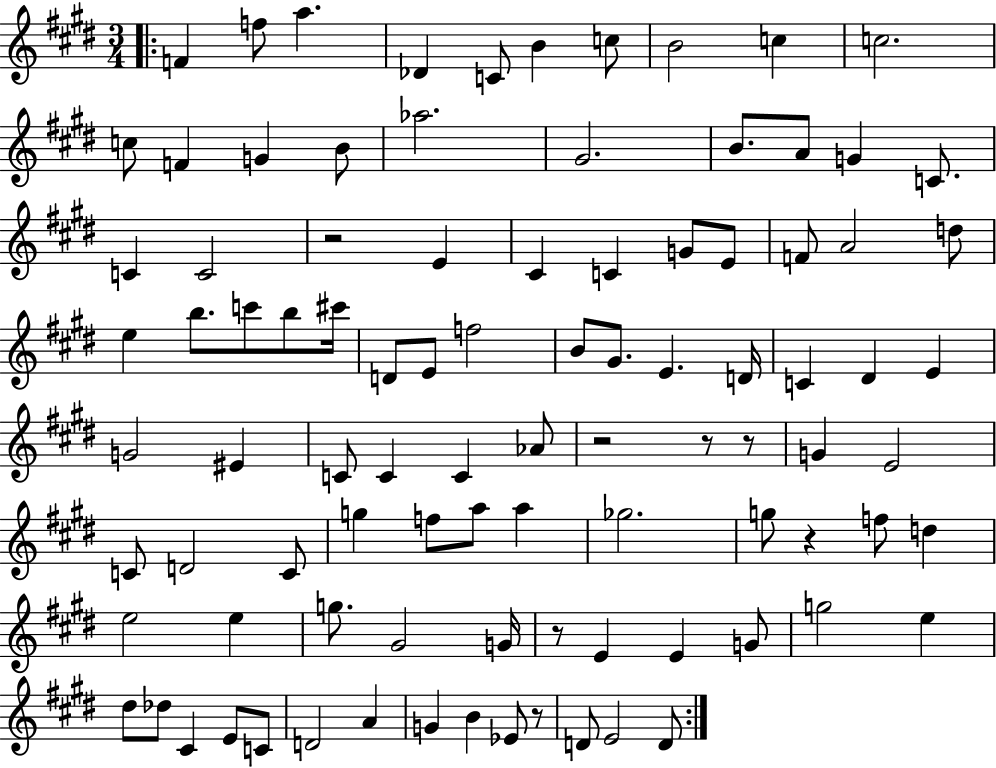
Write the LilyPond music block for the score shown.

{
  \clef treble
  \numericTimeSignature
  \time 3/4
  \key e \major
  \repeat volta 2 { \bar ".|:" f'4 f''8 a''4. | des'4 c'8 b'4 c''8 | b'2 c''4 | c''2. | \break c''8 f'4 g'4 b'8 | aes''2. | gis'2. | b'8. a'8 g'4 c'8. | \break c'4 c'2 | r2 e'4 | cis'4 c'4 g'8 e'8 | f'8 a'2 d''8 | \break e''4 b''8. c'''8 b''8 cis'''16 | d'8 e'8 f''2 | b'8 gis'8. e'4. d'16 | c'4 dis'4 e'4 | \break g'2 eis'4 | c'8 c'4 c'4 aes'8 | r2 r8 r8 | g'4 e'2 | \break c'8 d'2 c'8 | g''4 f''8 a''8 a''4 | ges''2. | g''8 r4 f''8 d''4 | \break e''2 e''4 | g''8. gis'2 g'16 | r8 e'4 e'4 g'8 | g''2 e''4 | \break dis''8 des''8 cis'4 e'8 c'8 | d'2 a'4 | g'4 b'4 ees'8 r8 | d'8 e'2 d'8 | \break }
}